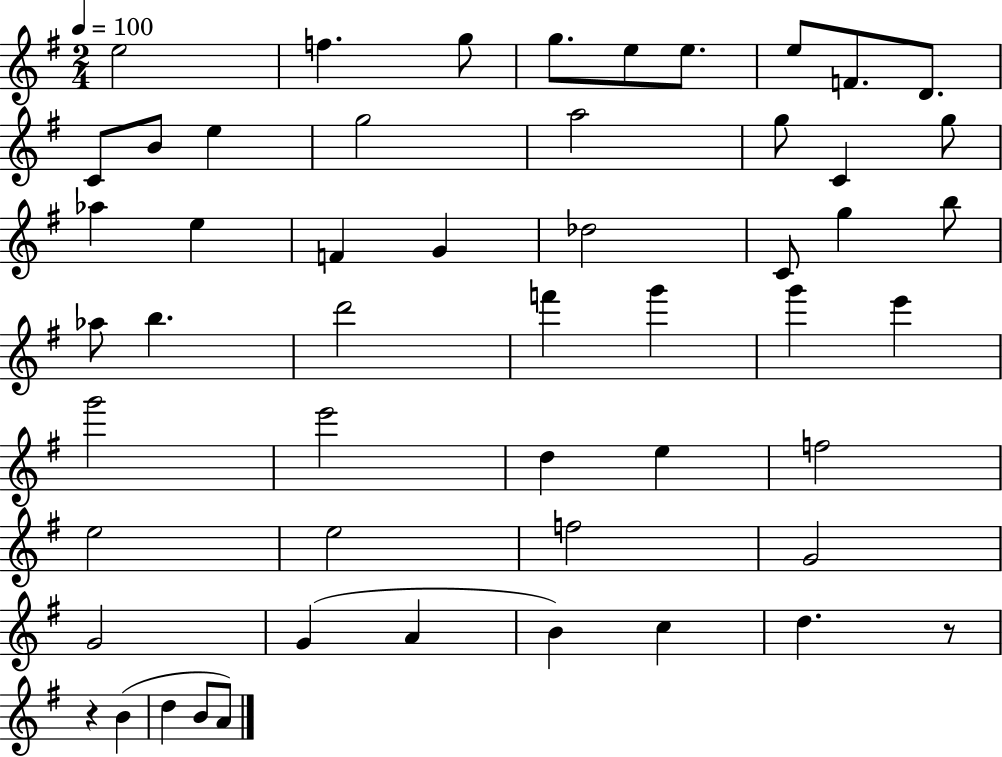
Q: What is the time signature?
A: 2/4